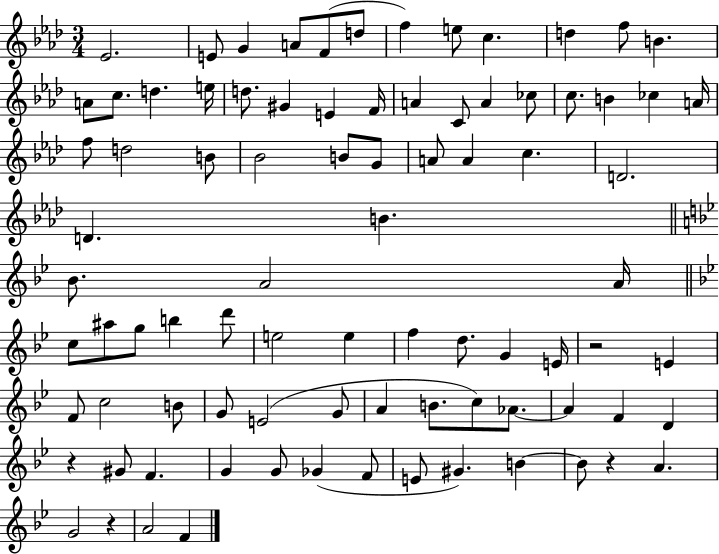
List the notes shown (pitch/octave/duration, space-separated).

Eb4/h. E4/e G4/q A4/e F4/e D5/e F5/q E5/e C5/q. D5/q F5/e B4/q. A4/e C5/e. D5/q. E5/s D5/e. G#4/q E4/q F4/s A4/q C4/e A4/q Cb5/e C5/e. B4/q Cb5/q A4/s F5/e D5/h B4/e Bb4/h B4/e G4/e A4/e A4/q C5/q. D4/h. D4/q. B4/q. Bb4/e. A4/h A4/s C5/e A#5/e G5/e B5/q D6/e E5/h E5/q F5/q D5/e. G4/q E4/s R/h E4/q F4/e C5/h B4/e G4/e E4/h G4/e A4/q B4/e. C5/e Ab4/e. Ab4/q F4/q D4/q R/q G#4/e F4/q. G4/q G4/e Gb4/q F4/e E4/e G#4/q. B4/q B4/e R/q A4/q. G4/h R/q A4/h F4/q